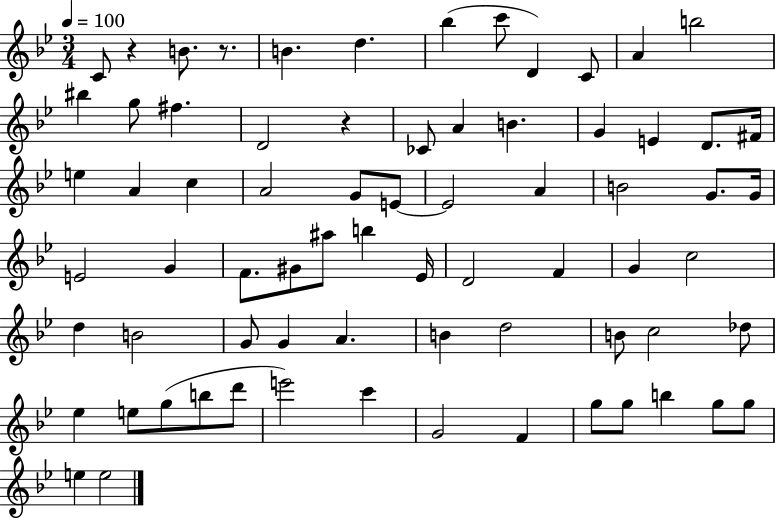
X:1
T:
M:3/4
L:1/8
Q:1/4=100
K:Bb
C z2 =B3/2 z3/2 | =B3 d3 | (b2 c' D2) C | A2 =b4 |
^b2 g ^f3 | D4 z2 | _C A2 =B3 | G2 =E2 D3/2 ^F/2 |
=e2 A2 c2 | A4 G =E- | =E4 A2 | =B4 G3/2 G/2 |
=E4 G2 | F3/2 ^G ^a =b2 E/2 | D4 F2 | G2 c4 |
d2 =B4 | G G2 A3 | =B2 d4 | =B c4 _d |
e2 =e (g =b d' | =e'4) c'2 | G4 F2 | g g =b2 g g |
=e2 =e4 |]